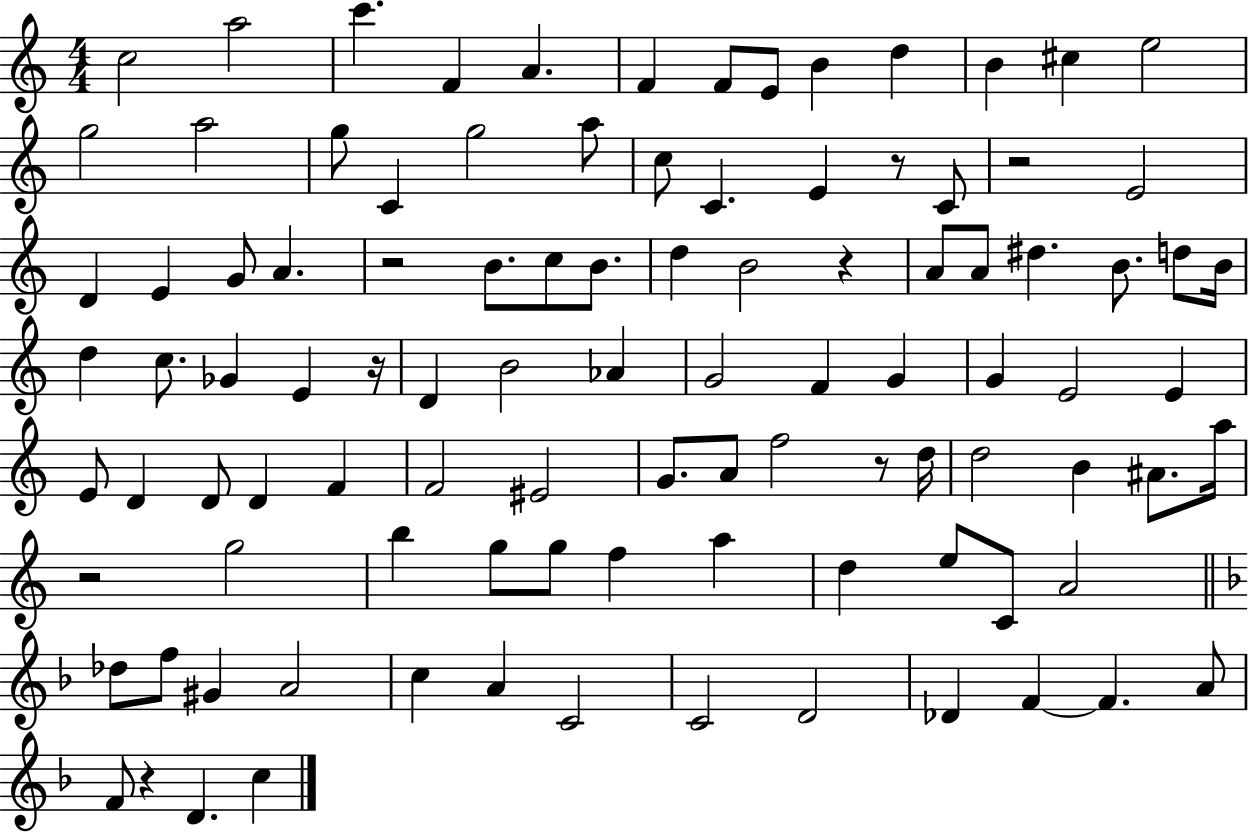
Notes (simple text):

C5/h A5/h C6/q. F4/q A4/q. F4/q F4/e E4/e B4/q D5/q B4/q C#5/q E5/h G5/h A5/h G5/e C4/q G5/h A5/e C5/e C4/q. E4/q R/e C4/e R/h E4/h D4/q E4/q G4/e A4/q. R/h B4/e. C5/e B4/e. D5/q B4/h R/q A4/e A4/e D#5/q. B4/e. D5/e B4/s D5/q C5/e. Gb4/q E4/q R/s D4/q B4/h Ab4/q G4/h F4/q G4/q G4/q E4/h E4/q E4/e D4/q D4/e D4/q F4/q F4/h E#4/h G4/e. A4/e F5/h R/e D5/s D5/h B4/q A#4/e. A5/s R/h G5/h B5/q G5/e G5/e F5/q A5/q D5/q E5/e C4/e A4/h Db5/e F5/e G#4/q A4/h C5/q A4/q C4/h C4/h D4/h Db4/q F4/q F4/q. A4/e F4/e R/q D4/q. C5/q